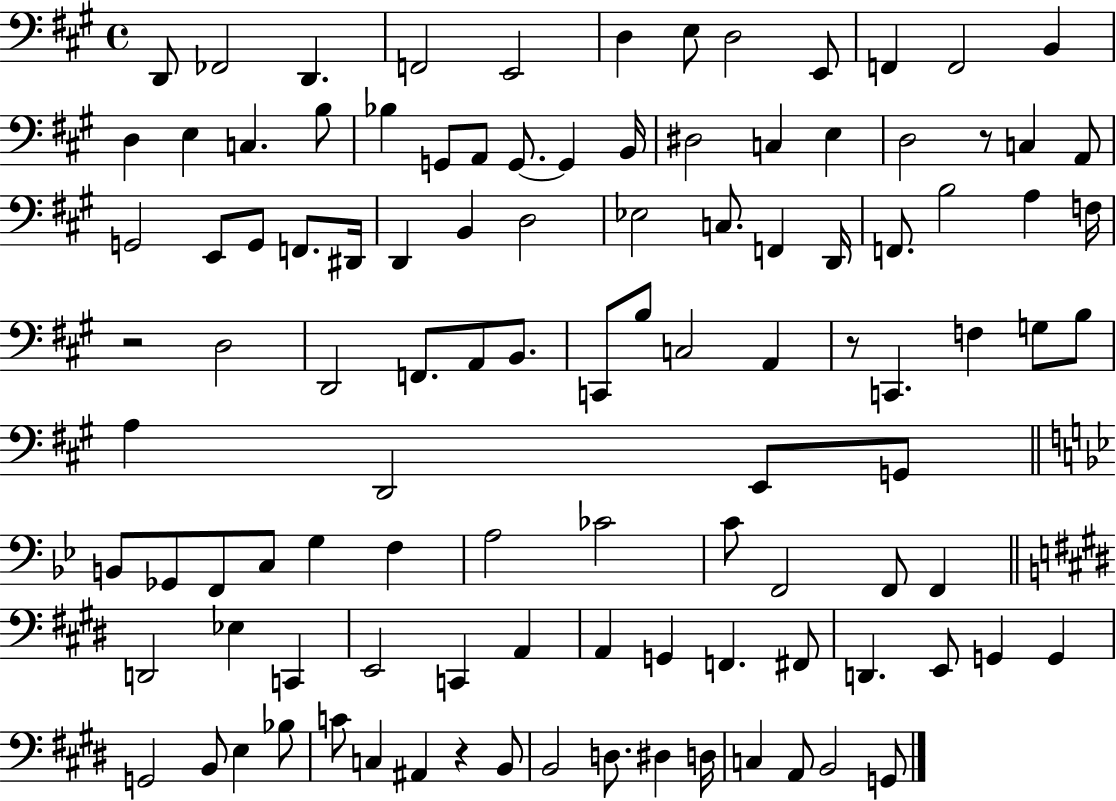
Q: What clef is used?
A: bass